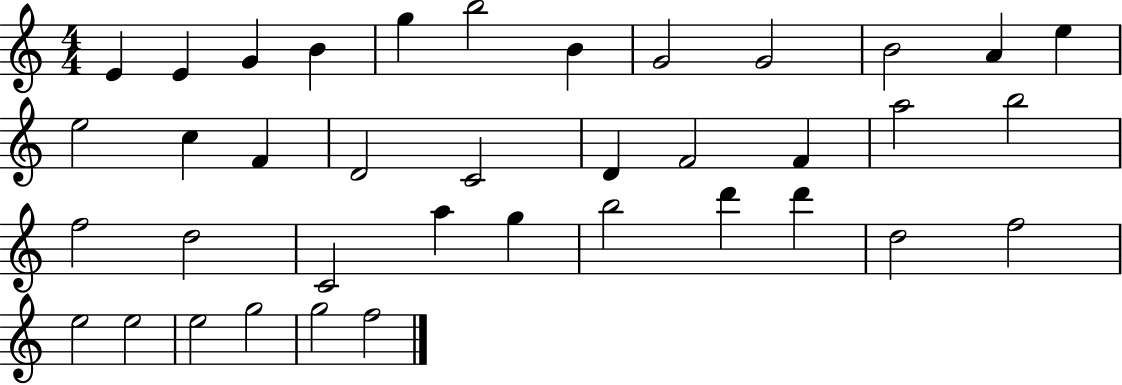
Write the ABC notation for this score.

X:1
T:
M:4/4
L:1/8
K:C
E2 E2 G2 B2 | g2 b4 B2 | G4 G4 | B4 A2 e2 |
e4 c2 F2 | D4 C4 | D2 F4 F2 | a4 b4 |
f4 d4 | C4 a2 g2 | b4 d'2 d'2 | d4 f4 |
e4 e4 | e4 g4 | g4 f4 |]